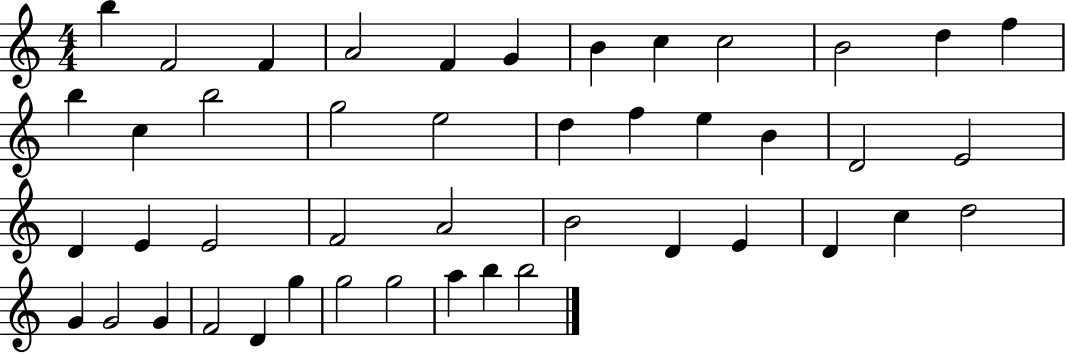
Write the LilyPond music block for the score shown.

{
  \clef treble
  \numericTimeSignature
  \time 4/4
  \key c \major
  b''4 f'2 f'4 | a'2 f'4 g'4 | b'4 c''4 c''2 | b'2 d''4 f''4 | \break b''4 c''4 b''2 | g''2 e''2 | d''4 f''4 e''4 b'4 | d'2 e'2 | \break d'4 e'4 e'2 | f'2 a'2 | b'2 d'4 e'4 | d'4 c''4 d''2 | \break g'4 g'2 g'4 | f'2 d'4 g''4 | g''2 g''2 | a''4 b''4 b''2 | \break \bar "|."
}